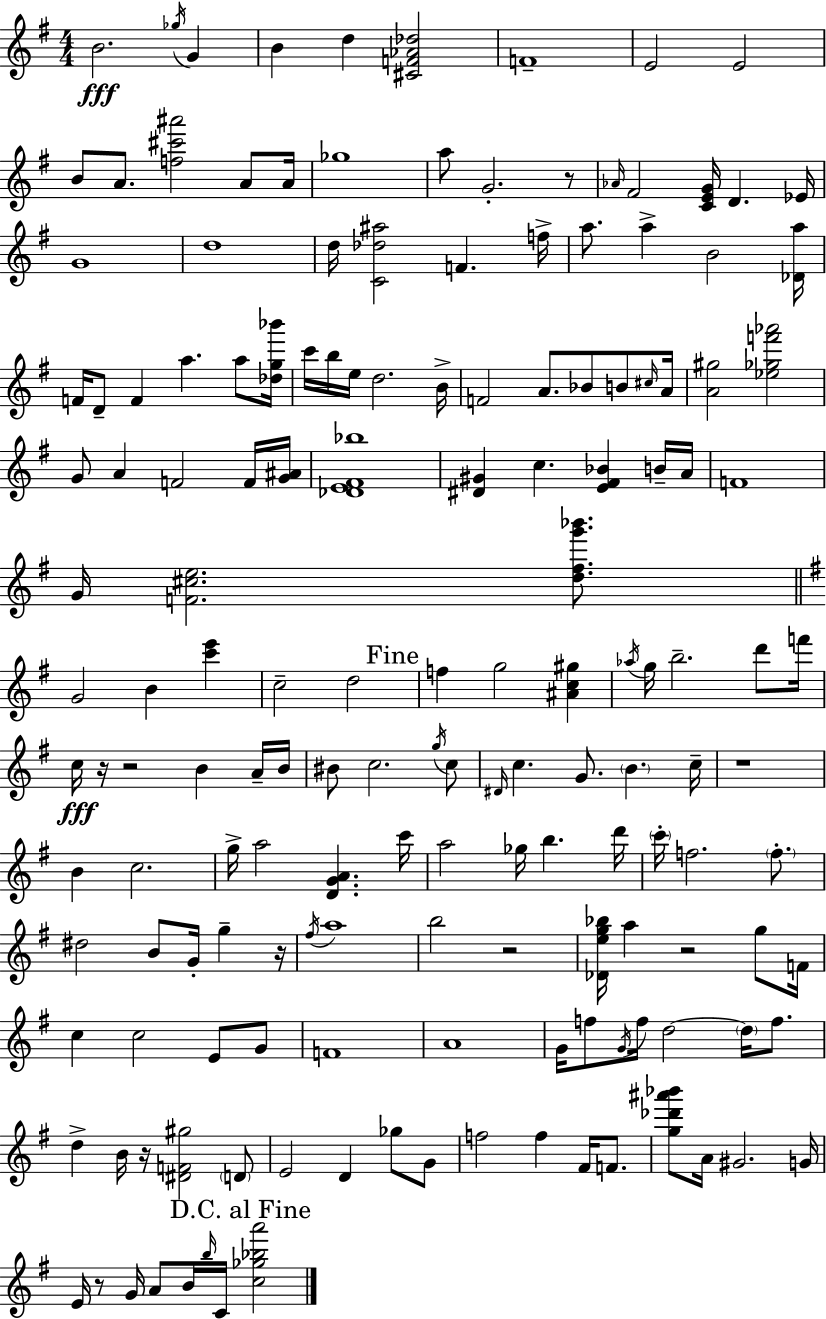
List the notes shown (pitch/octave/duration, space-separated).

B4/h. {Gb5/s} G4/q B4/q D5/q [C#4,F4,Ab4,Db5]/h F4/w E4/h E4/h B4/e A4/e. [F5,C#6,A#6]/h A4/e A4/s Gb5/w A5/e G4/h. R/e {Ab4/s} F#4/h [C4,E4,G4]/s D4/q. Eb4/s G4/w D5/w D5/s [C4,Db5,A#5]/h F4/q. F5/s A5/e. A5/q B4/h [Db4,A5]/s F4/s D4/e F4/q A5/q. A5/e [Db5,G5,Bb6]/s C6/s B5/s E5/s D5/h. B4/s F4/h A4/e. Bb4/e B4/e {C#5/s} A4/s [A4,G#5]/h [Eb5,Gb5,F6,Ab6]/h G4/e A4/q F4/h F4/s [G4,A#4]/s [Db4,E4,F#4,Bb5]/w [D#4,G#4]/q C5/q. [E4,F#4,Bb4]/q B4/s A4/s F4/w G4/s [F4,C#5,E5]/h. [D5,F#5,G6,Bb6]/e. G4/h B4/q [C6,E6]/q C5/h D5/h F5/q G5/h [A#4,C5,G#5]/q {Ab5/s} G5/s B5/h. D6/e F6/s C5/s R/s R/h B4/q A4/s B4/s B#4/e C5/h. {G5/s} C5/e {D#4/s} C5/q. G4/e. B4/q. C5/s R/w B4/q C5/h. G5/s A5/h [D4,G4,A4]/q. C6/s A5/h Gb5/s B5/q. D6/s C6/s F5/h. F5/e. D#5/h B4/e G4/s G5/q R/s {F#5/s} A5/w B5/h R/h [Db4,E5,G5,Bb5]/s A5/q R/h G5/e F4/s C5/q C5/h E4/e G4/e F4/w A4/w G4/s F5/e {G4/s} F5/s D5/h D5/s F5/e. D5/q B4/s R/s [D#4,F4,G#5]/h D4/e E4/h D4/q Gb5/e G4/e F5/h F5/q F#4/s F4/e. [G5,Db6,A#6,Bb6]/e A4/s G#4/h. G4/s E4/s R/e G4/s A4/e B4/s {B5/s} C4/s [C5,Gb5,Bb5,A6]/h